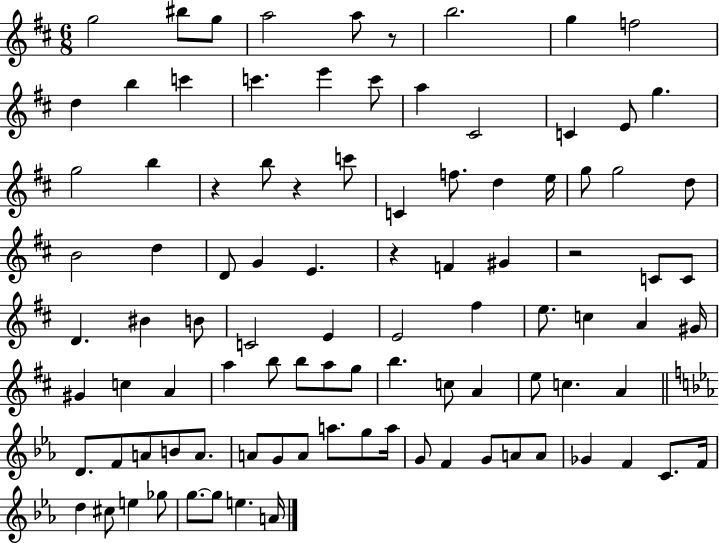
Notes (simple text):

G5/h B#5/e G5/e A5/h A5/e R/e B5/h. G5/q F5/h D5/q B5/q C6/q C6/q. E6/q C6/e A5/q C#4/h C4/q E4/e G5/q. G5/h B5/q R/q B5/e R/q C6/e C4/q F5/e. D5/q E5/s G5/e G5/h D5/e B4/h D5/q D4/e G4/q E4/q. R/q F4/q G#4/q R/h C4/e C4/e D4/q. B#4/q B4/e C4/h E4/q E4/h F#5/q E5/e. C5/q A4/q G#4/s G#4/q C5/q A4/q A5/q B5/e B5/e A5/e G5/e B5/q. C5/e A4/q E5/e C5/q. A4/q D4/e. F4/e A4/e B4/e A4/e. A4/e G4/e A4/e A5/e. G5/e A5/s G4/e F4/q G4/e A4/e A4/e Gb4/q F4/q C4/e. F4/s D5/q C#5/e E5/q Gb5/e G5/e. G5/e E5/q. A4/s